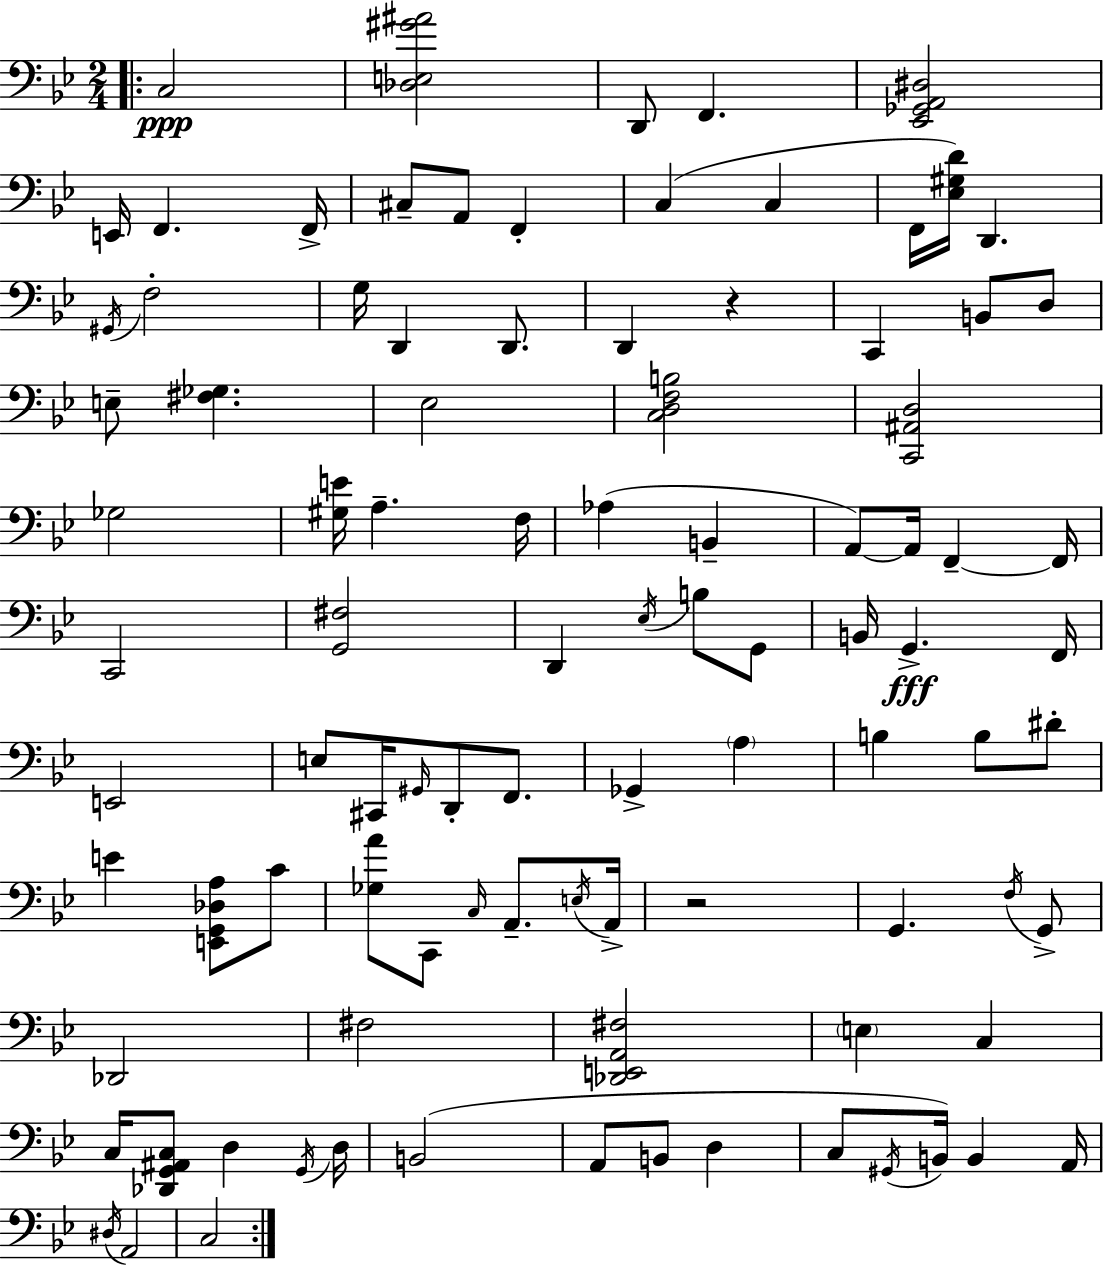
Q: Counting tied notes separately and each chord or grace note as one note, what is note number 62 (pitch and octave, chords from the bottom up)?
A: [E2,G2,Db3,A3]